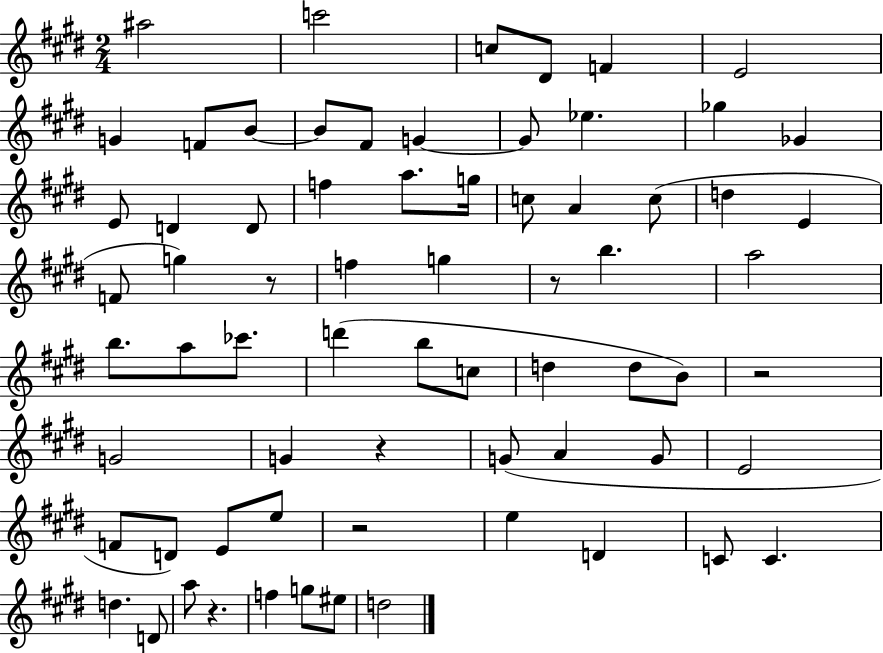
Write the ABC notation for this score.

X:1
T:
M:2/4
L:1/8
K:E
^a4 | =c'4 | =c D =F2 | E4 |
=G2 =F B- | B F =G2- | =G _e3 | _g2 _G2 |
E =D2 =D | =f2 a3/2 =g/2 | =c A2 (=c | =d2 E2 |
=F =g2) z | =f2 =g2 | z b3 | a4 |
b3/2 a _c'3/2 | (=d'2 b =c | =d2 =d B) | z4 |
=G4 | =G2 z2 | (=G A2 =G | E4 |
=F =D) E e | z4 | e2 =D2 | =C =C3 |
=d3 =D | a z3 | =f2 =g ^e | =d4 |]